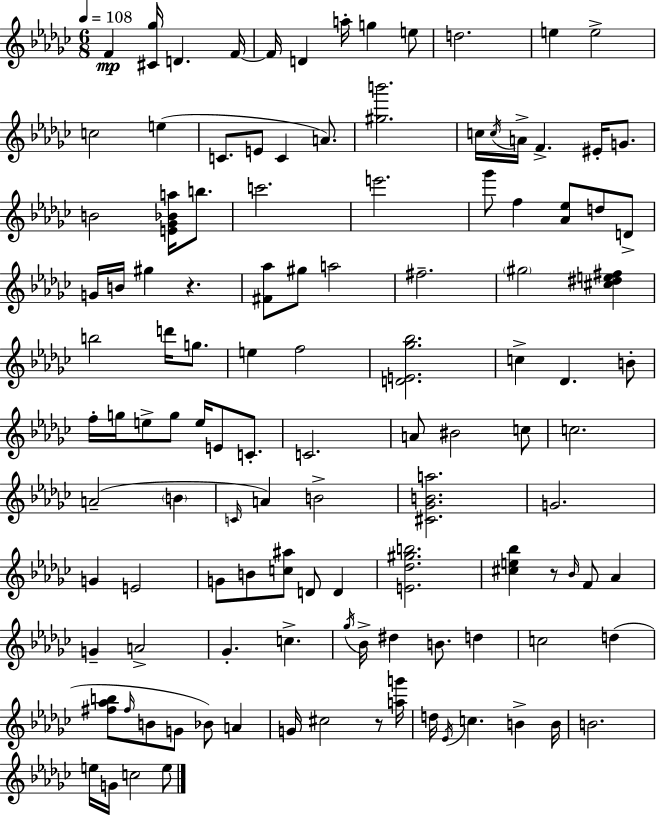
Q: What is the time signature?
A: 6/8